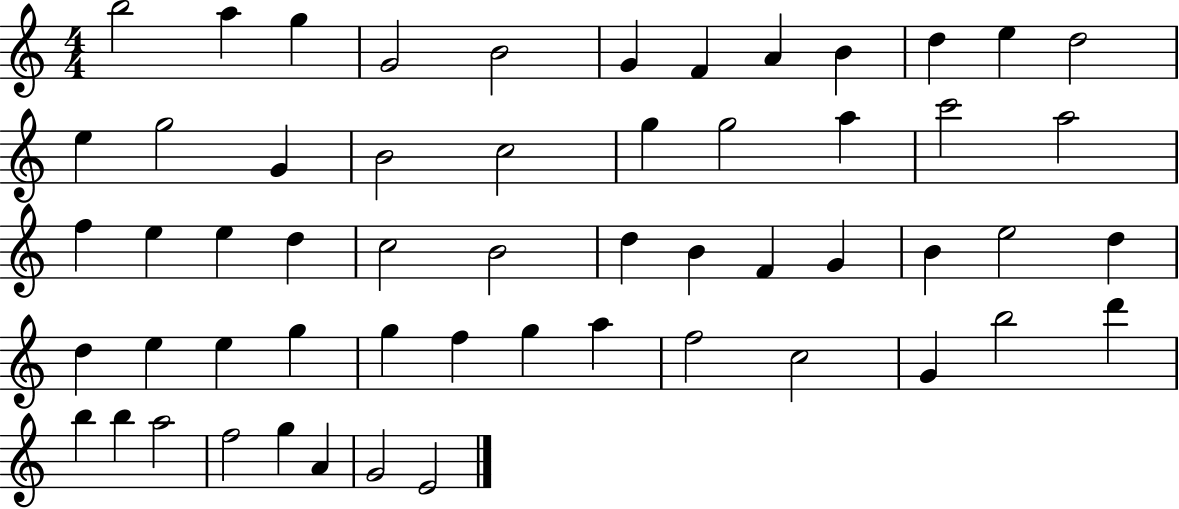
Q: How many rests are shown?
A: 0